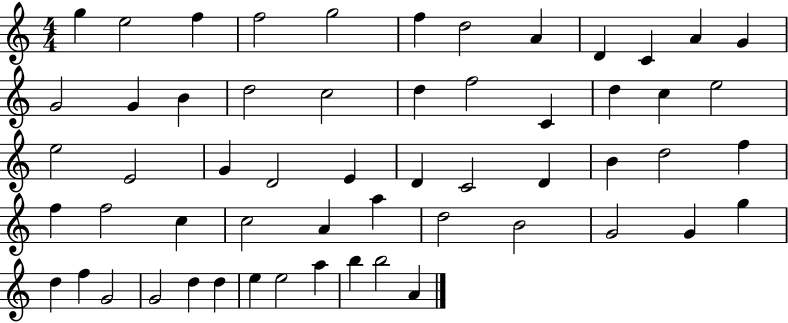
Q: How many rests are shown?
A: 0